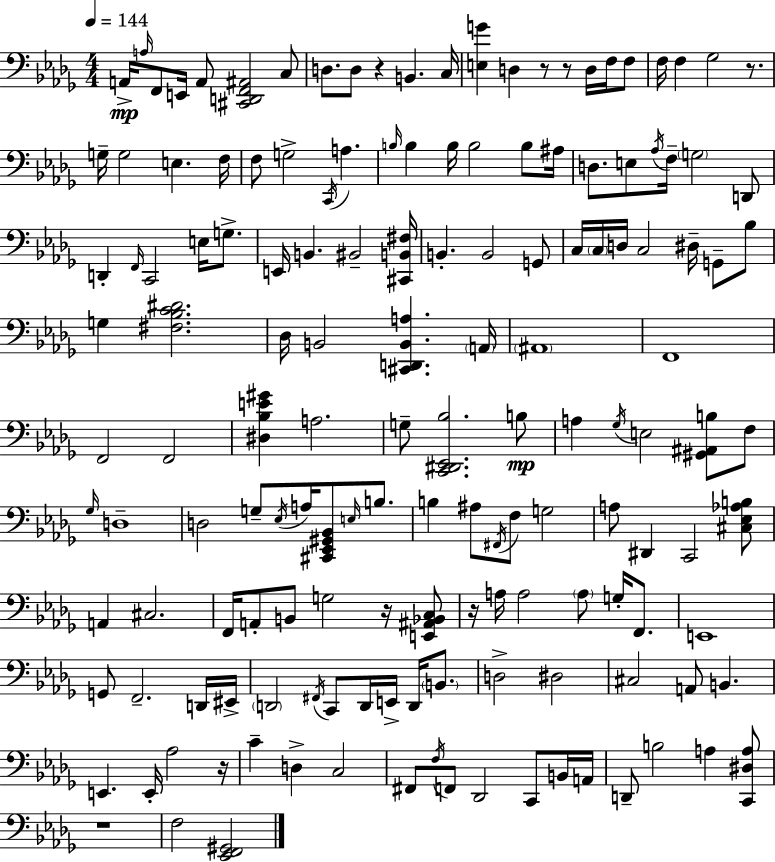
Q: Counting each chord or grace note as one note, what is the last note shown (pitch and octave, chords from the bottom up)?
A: [Eb2,F2,G#2]